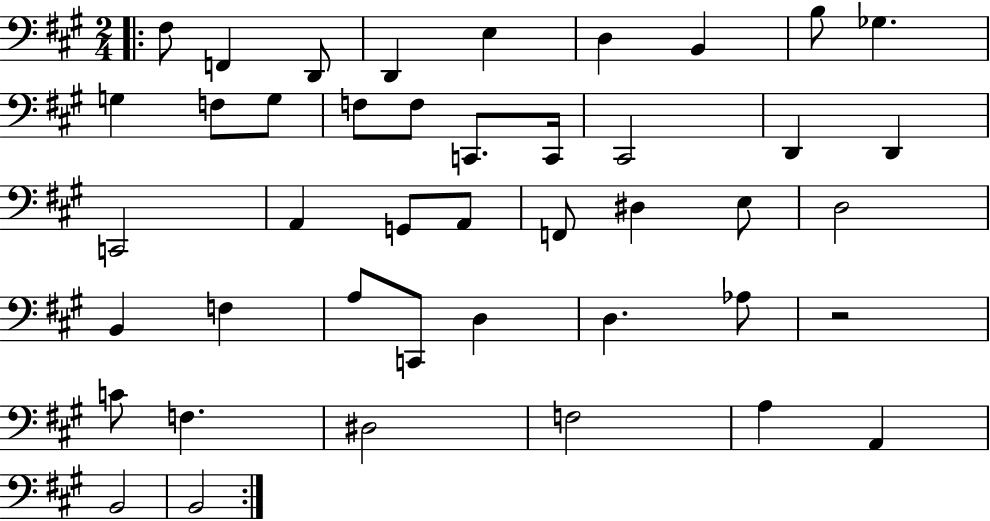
F#3/e F2/q D2/e D2/q E3/q D3/q B2/q B3/e Gb3/q. G3/q F3/e G3/e F3/e F3/e C2/e. C2/s C#2/h D2/q D2/q C2/h A2/q G2/e A2/e F2/e D#3/q E3/e D3/h B2/q F3/q A3/e C2/e D3/q D3/q. Ab3/e R/h C4/e F3/q. D#3/h F3/h A3/q A2/q B2/h B2/h